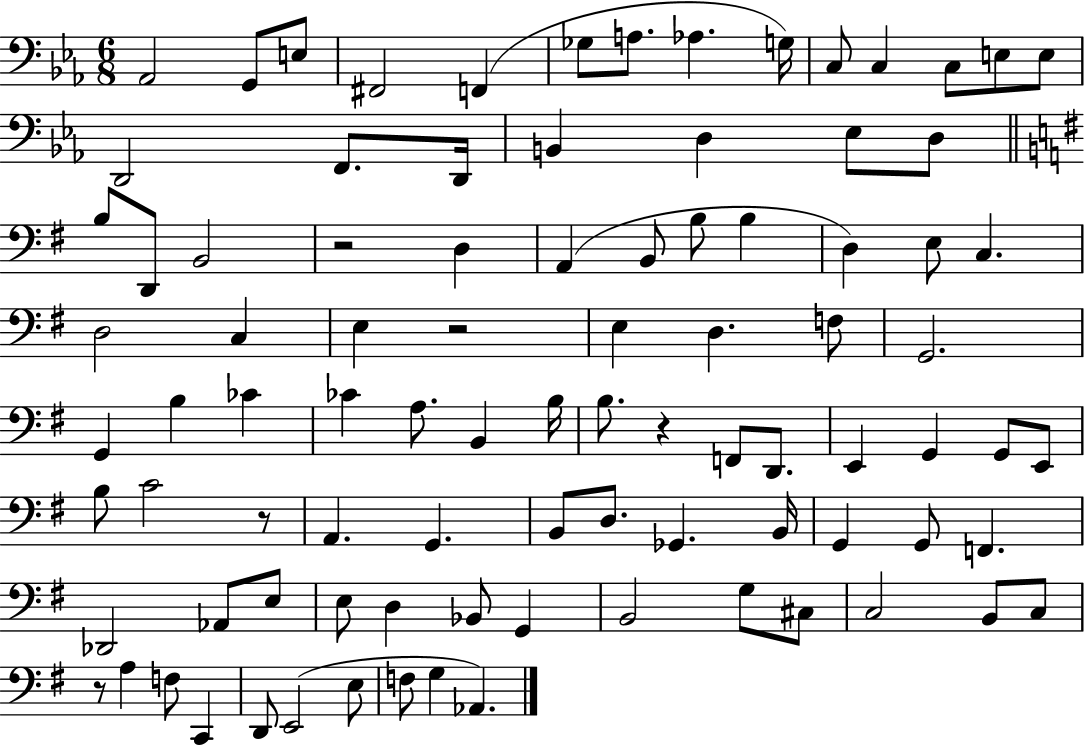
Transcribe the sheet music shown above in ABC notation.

X:1
T:
M:6/8
L:1/8
K:Eb clef=bass
A,,4 G,, =E, | ^F,,4 (=F,,2 | _G, =A,3/2 _A,3 =G,/2) | C, C,2 C, =E, =E, |
D,,4 F,,3/2 D,,/2 | =B,,2 D,2 E, D, ||
K:Em clef=bass
B, D,, B,,4 | z4 D,2 | (A,,2 B,, B, B,2 | D,2) E, C,3 |
D,4 C,2 | E,2 z4 | E,2 D,3 =F, | G,,6 |
G,,2 B,2 _C2 | _C2 A,3/2 B,,2 B,/2 | B,3/2 z2 =F,, D,,3/2 | E,,2 G,,2 G,, E,, |
B, C4 z | A,,3 G,,3 | B,, D,3/2 _G,,3 B,,/2 | G,,2 G,, =F,,3 |
_D,,4 _A,, E, | E, D,2 _B,, G,,2 | B,,4 G, ^C, | C,4 B,, C, |
z A,2 =F, C,,2 | D,, (E,,4 E, | =F, G,2 _A,,3) |]